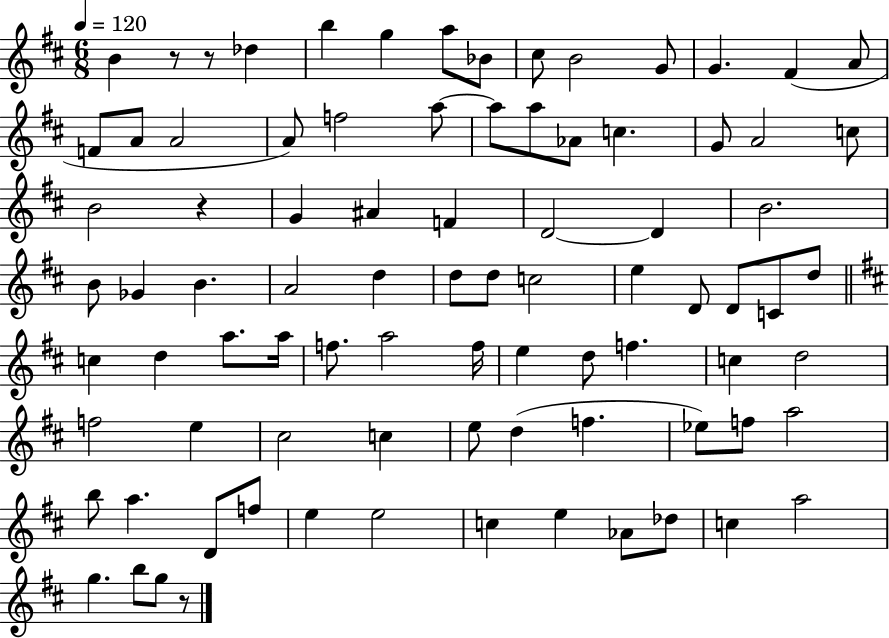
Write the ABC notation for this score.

X:1
T:
M:6/8
L:1/8
Q:1/4=120
K:D
B2 z z _d2 | b2 g2 a _B | c B4 G | G3 (F2 A |
=F A A4 | A) =f4 a- | a a _A =c3 | G A4 =c |
B4 z2 | G2 ^A2 =F2 | D4- D2 | B6 |
B _G2 B3 | A4 d2 | d d =c4 | e2 D D =C d ||
K:D
=c2 d2 a3/2 a/2 | =f3/2 a4 =f/2 | e2 d =f3 | =c2 d4 |
=f4 e2 | c4 =c2 | e (d2 =f3 | _e) =f a4 |
b a3 D =f | e2 e4 | =c2 e2 _A _d | =c2 a4 |
g3 b g z |]